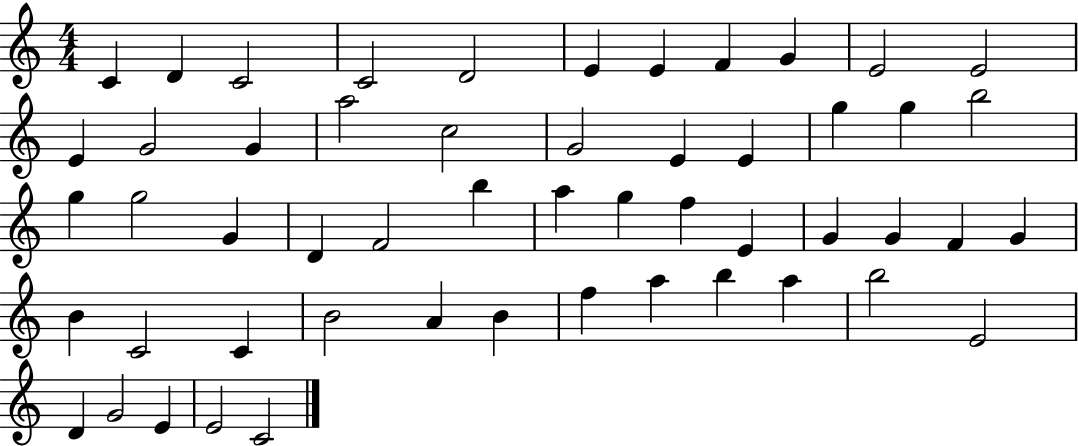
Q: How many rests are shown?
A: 0